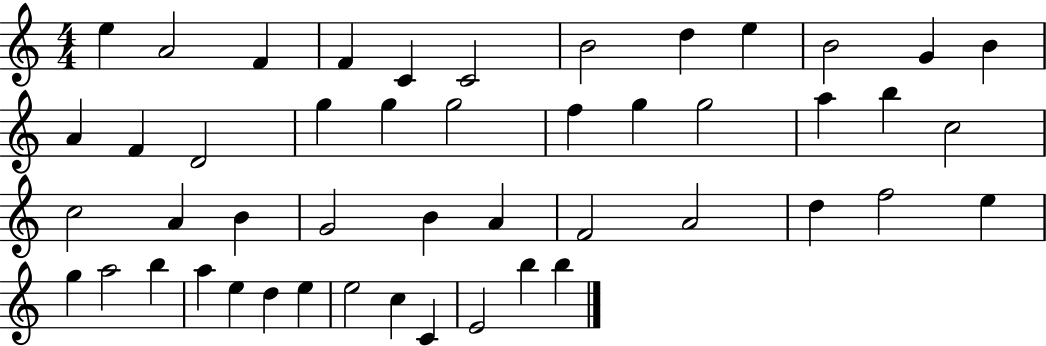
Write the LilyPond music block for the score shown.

{
  \clef treble
  \numericTimeSignature
  \time 4/4
  \key c \major
  e''4 a'2 f'4 | f'4 c'4 c'2 | b'2 d''4 e''4 | b'2 g'4 b'4 | \break a'4 f'4 d'2 | g''4 g''4 g''2 | f''4 g''4 g''2 | a''4 b''4 c''2 | \break c''2 a'4 b'4 | g'2 b'4 a'4 | f'2 a'2 | d''4 f''2 e''4 | \break g''4 a''2 b''4 | a''4 e''4 d''4 e''4 | e''2 c''4 c'4 | e'2 b''4 b''4 | \break \bar "|."
}